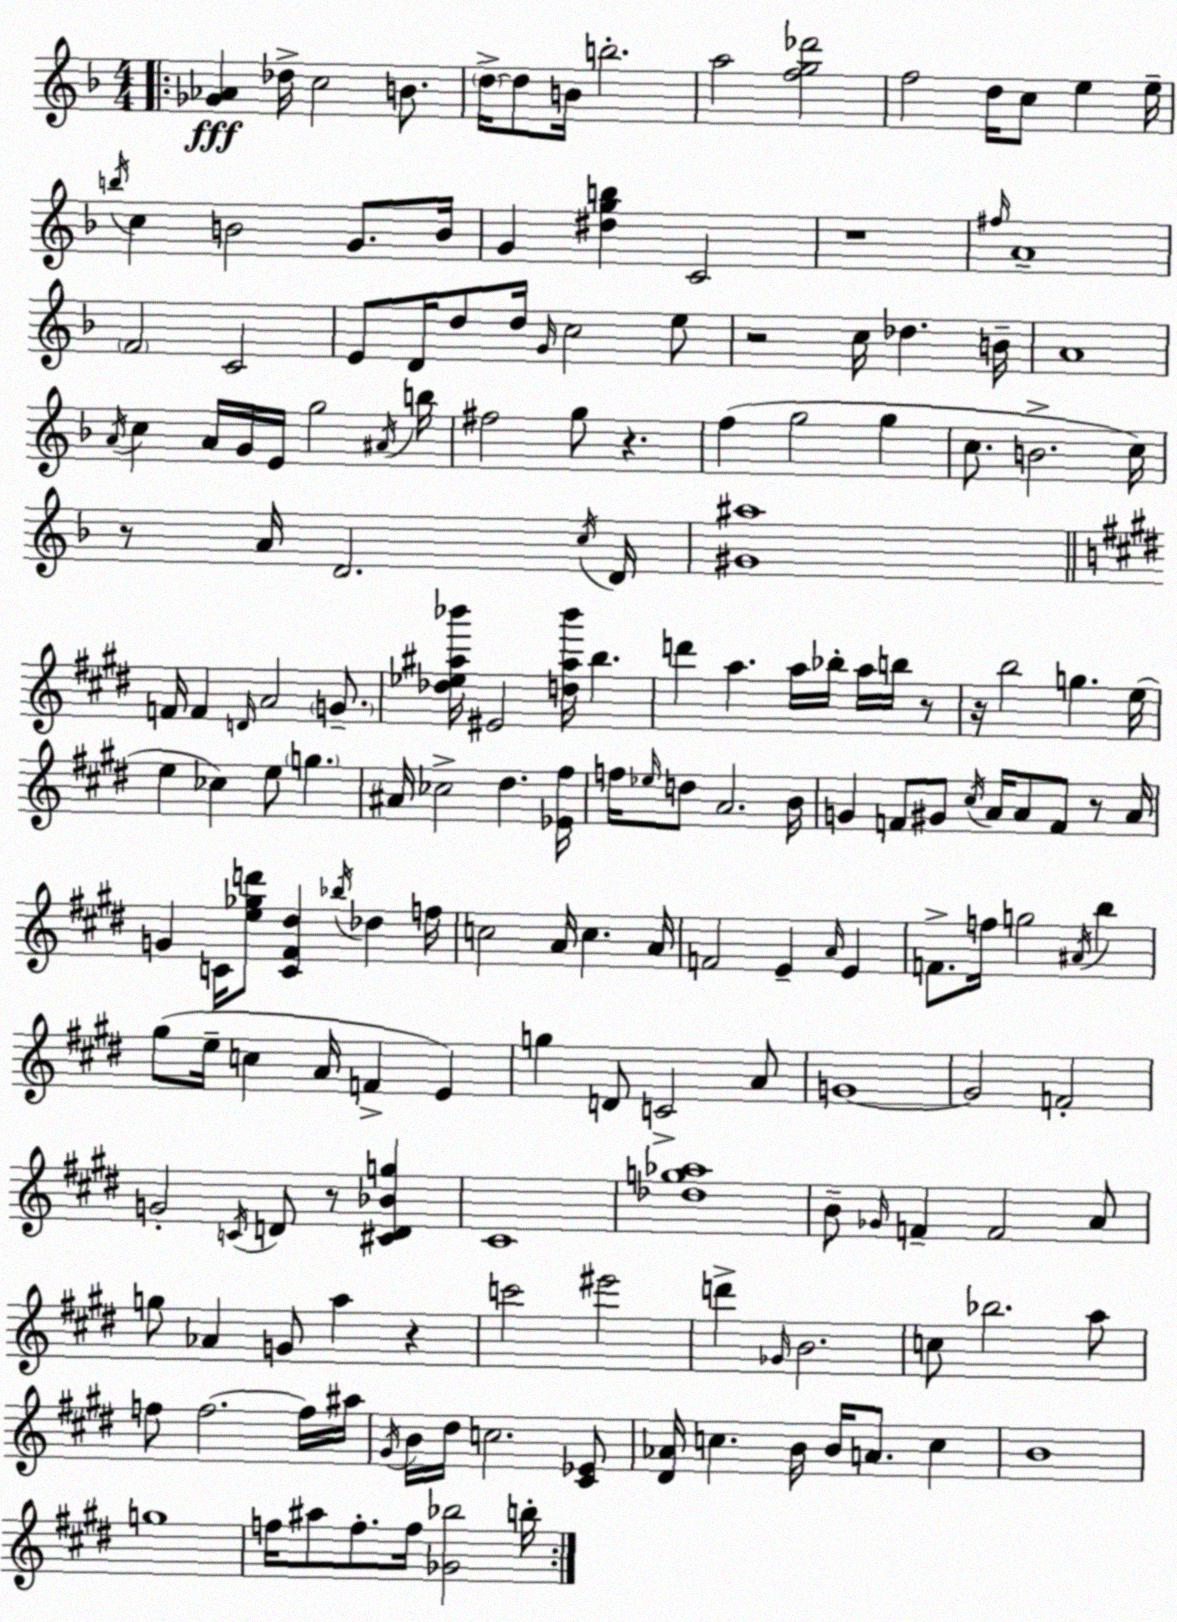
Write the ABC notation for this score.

X:1
T:
M:4/4
L:1/8
K:Dm
|: !fff![_G_A]2 !accent!_d/2 c4 =B3/2 | !accent!d/2- d =B/2 .=b6 | a4 [fg_d']4 | f4 d/2 c e2 !tenuto!e/2 |
{/=b/2} c2 =B4 G3/2 =B/2 | G2 [^dg=b]2 C4 | z8 | {^f/2} !tenuto!A8 |
F4 C4 | E D/2 d d/2 {G/2} c4 e | z4 c/2 _d3 !tenuto!=B/2 | A8 |
{/A/2} c2 A/2 G/2 E/2 g4 {/^A/2} =b/2 | ^f4 g z3 | (f2 g4 g2 | c3/2 !accent!=B6 c/2) |
z A/2 D6 {/c/2} D/2 | [^G^a]8 ||
K:E
=F/2 =F2 {=D/2} A4 !tenuto!=G3/2 | [_d_e^a_b']/2 ^E4 [=d^a_b']/2 =b3 | =d'2 a3 a/2 ._b/2 a/2 =b/2 z | z/2 b4 =g3 (e/2 |
e2 _c2) e =g3 | ^A/2 !accent!_c4 d3 [_Ef]/2 | =f/2 {_e/2} =d A6 B/2 | =G2 =F ^G {/c/2} A/2 A =F z A/2 |
=G2 =C/2 [e_g=d'] [=CF^d]2 {/_b/2} _d2 =f/2 | =c4 A/2 =c3 A/2 | =F4 !tenuto!E2 {A/2} E2 | !accent!=F3/2 =f/2 =g4 {/^A/2} b2 |
(g !tenuto!e/2 =c2 A/2 !accent!=F2 E2) | =g2 =D !accent!=C4 A | =G8- | =G4 .=F4 |
.=G4 {/=C/2} =D z [^C=D_B=g]2 | C8 | [_d=g_a]8 | !tenuto!B {_G/2} !tenuto!=F2 =F4 A |
=g _A2 =G =a2 z2 | =c'4 ^e'4 | !accent!=d'2 {_G/2} B6 | =c _b6 a |
=f =f6- =f/2 ^a/2 | {/G/2} B/2 d/2 =c6 [^C_E] | [D_A]/2 =c3 B/2 B/2 =A3/2 =c2 | B8 |
=g8 | =f/2 ^a .=f3/2 =f/2 [_G_b]4 .=b/2 :|